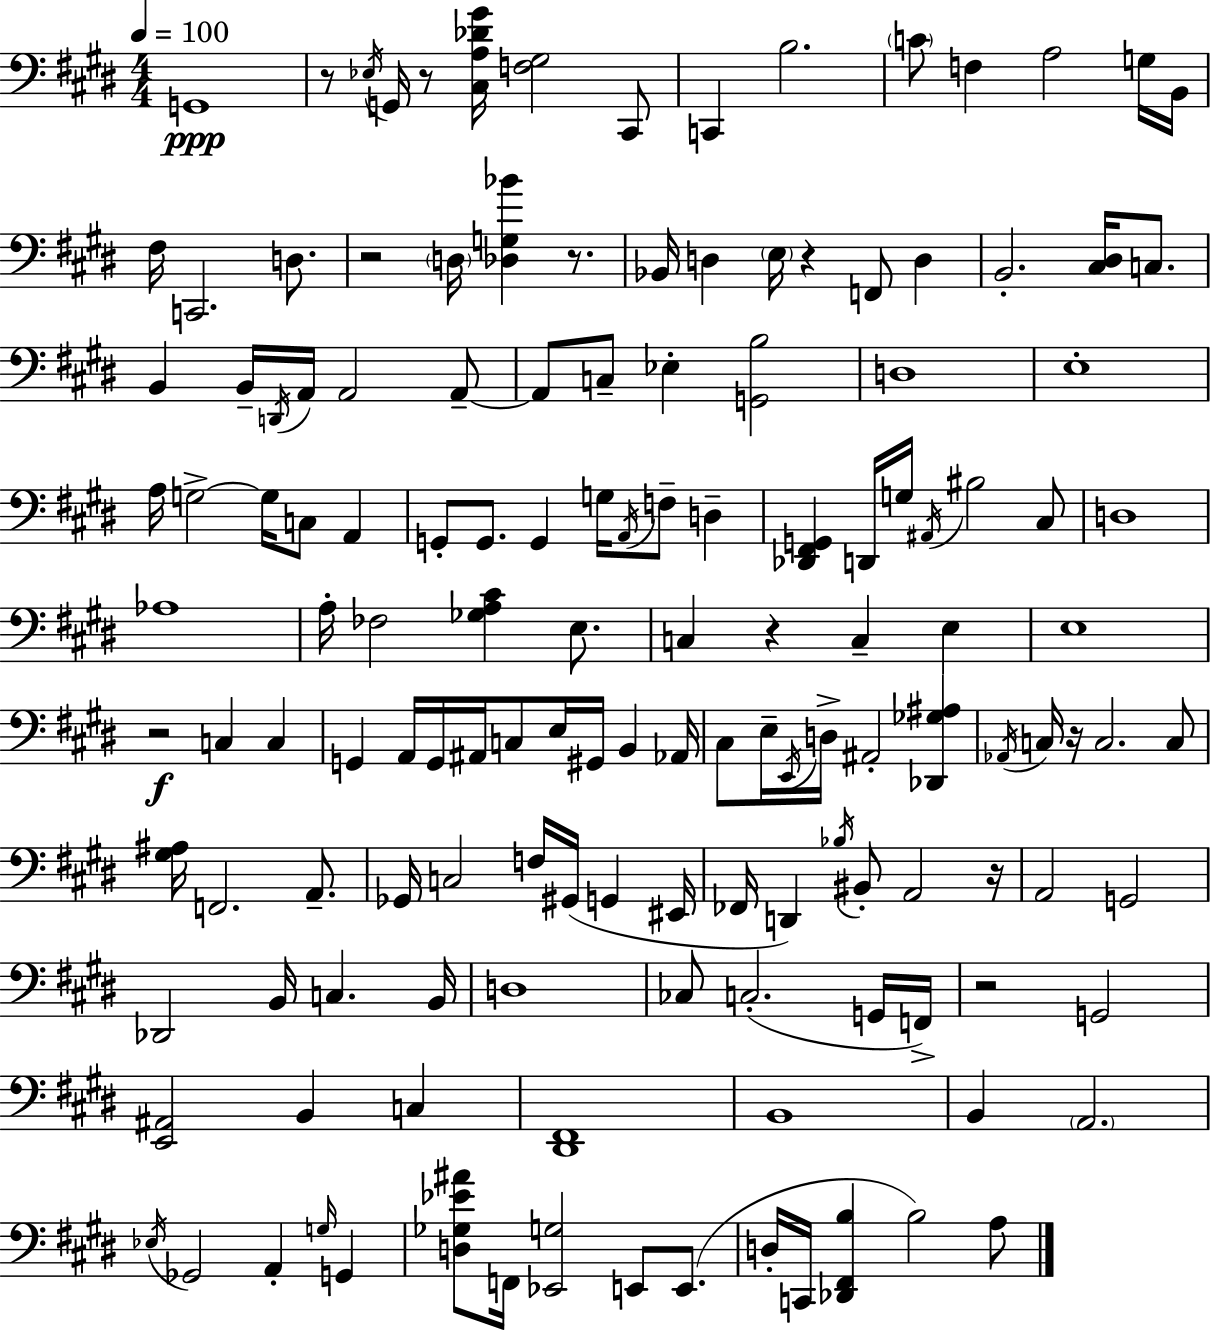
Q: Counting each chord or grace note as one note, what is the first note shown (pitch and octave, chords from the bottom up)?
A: G2